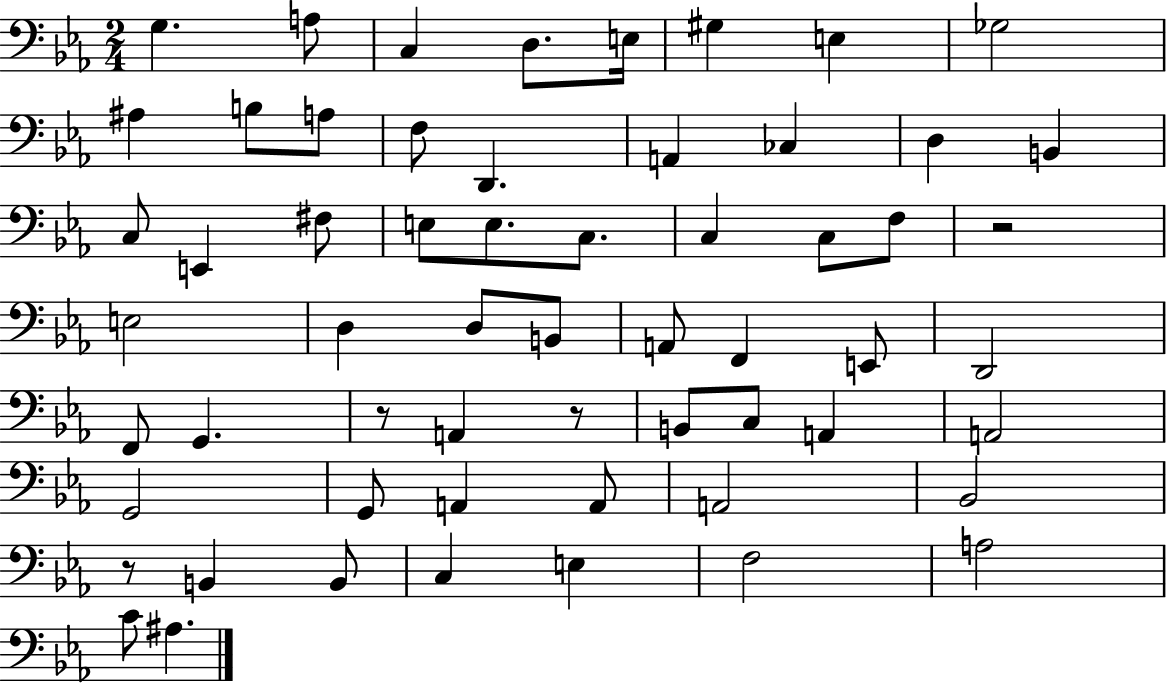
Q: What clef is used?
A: bass